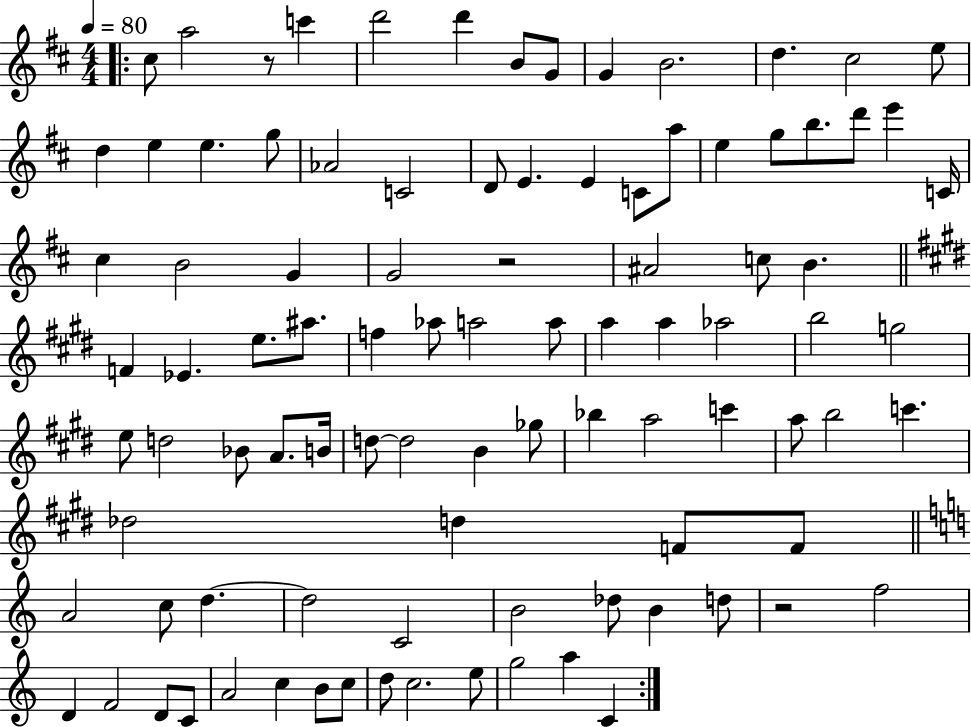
{
  \clef treble
  \numericTimeSignature
  \time 4/4
  \key d \major
  \tempo 4 = 80
  \repeat volta 2 { \bar ".|:" cis''8 a''2 r8 c'''4 | d'''2 d'''4 b'8 g'8 | g'4 b'2. | d''4. cis''2 e''8 | \break d''4 e''4 e''4. g''8 | aes'2 c'2 | d'8 e'4. e'4 c'8 a''8 | e''4 g''8 b''8. d'''8 e'''4 c'16 | \break cis''4 b'2 g'4 | g'2 r2 | ais'2 c''8 b'4. | \bar "||" \break \key e \major f'4 ees'4. e''8. ais''8. | f''4 aes''8 a''2 a''8 | a''4 a''4 aes''2 | b''2 g''2 | \break e''8 d''2 bes'8 a'8. b'16 | d''8~ d''2 b'4 ges''8 | bes''4 a''2 c'''4 | a''8 b''2 c'''4. | \break des''2 d''4 f'8 f'8 | \bar "||" \break \key c \major a'2 c''8 d''4.~ | d''2 c'2 | b'2 des''8 b'4 d''8 | r2 f''2 | \break d'4 f'2 d'8 c'8 | a'2 c''4 b'8 c''8 | d''8 c''2. e''8 | g''2 a''4 c'4 | \break }
}